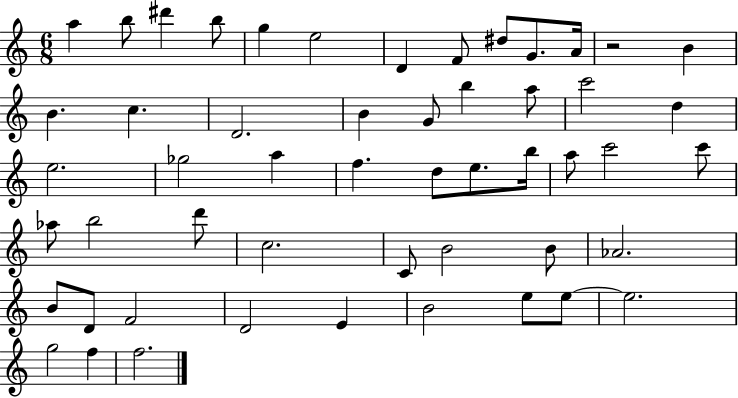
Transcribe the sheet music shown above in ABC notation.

X:1
T:
M:6/8
L:1/8
K:C
a2 b ^d'2 b | g2 e4 | D2 F ^d G3/2 A/2 | z4 B2 |
B3 c3 | D6 | B2 G b2 a | c'4 d2 |
e6 | _g4 a2 | f3 d e3/2 b/2 | a c'4 c' |
_a b4 d' | c6 | C B4 B | _A6 |
B D F4 | D4 E2 | B4 e e- | e6 |
g4 f2 | f6 |]